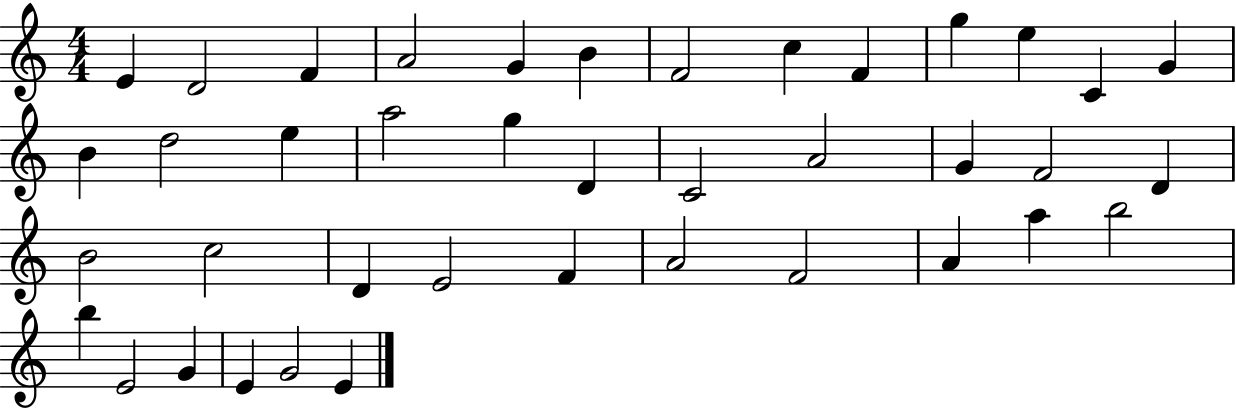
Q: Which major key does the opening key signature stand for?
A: C major